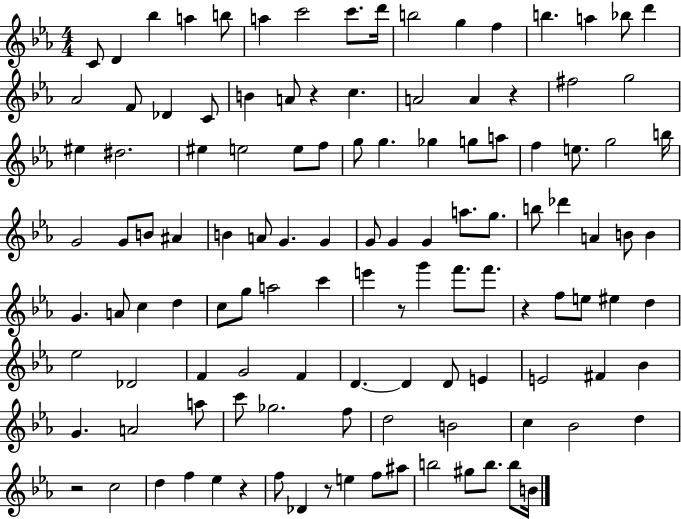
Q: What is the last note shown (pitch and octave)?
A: B4